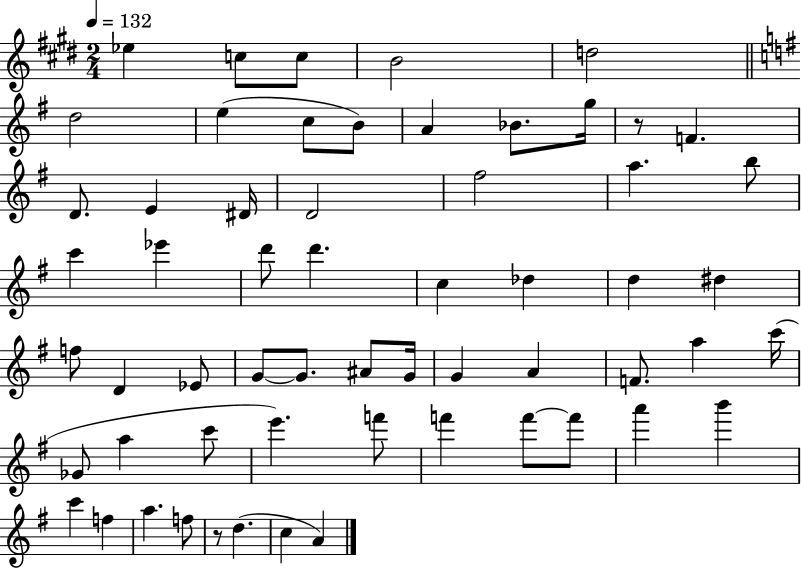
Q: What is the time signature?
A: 2/4